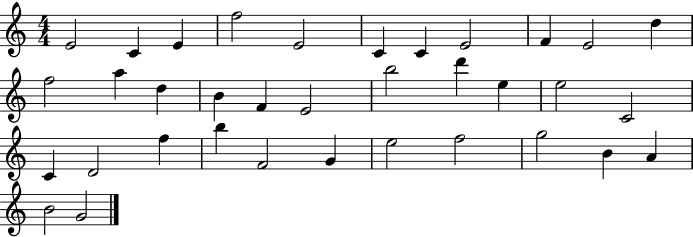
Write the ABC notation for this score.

X:1
T:
M:4/4
L:1/8
K:C
E4 C2 E2 | f4 E4 | C2 C2 E4 | F2 E4 d2 |
f4 a2 d2 | B2 F2 E4 | b4 d'2 e2 | e4 C4 |
C2 D4 f2 | b2 F4 G2 | e4 f4 | g4 B2 A2 |
B4 G4 |]